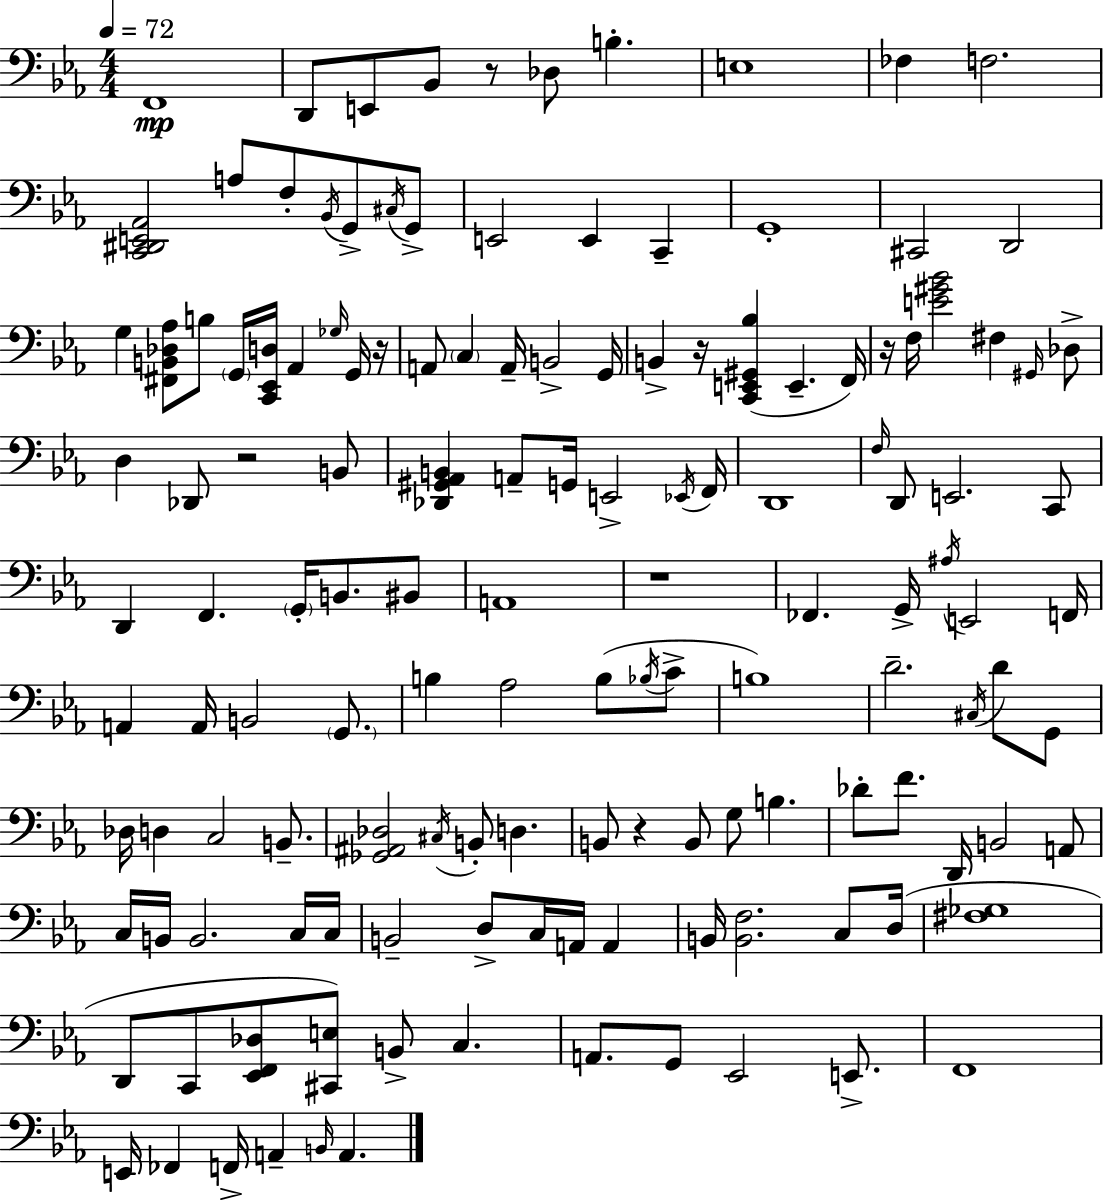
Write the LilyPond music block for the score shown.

{
  \clef bass
  \numericTimeSignature
  \time 4/4
  \key c \minor
  \tempo 4 = 72
  f,1\mp | d,8 e,8 bes,8 r8 des8 b4.-. | e1 | fes4 f2. | \break <c, dis, e, aes,>2 a8 f8-. \acciaccatura { bes,16 } g,8-> \acciaccatura { cis16 } g,8-> | e,2 e,4 c,4-- | g,1-. | cis,2 d,2 | \break g4 <fis, b, des aes>8 b8 \parenthesize g,16 <c, ees, d>16 aes,4 \grace { ges16 } g,16 r16 | a,8 \parenthesize c4 a,16-- b,2-> g,16 | b,4-> r16 <c, e, gis, bes>4( e,4.-- f,16) | r16 f16 <e' gis' bes'>2 fis4 \grace { gis,16 } des8-> | \break d4 des,8 r2 b,8 | <des, gis, aes, b,>4 a,8-- g,16 e,2-> \acciaccatura { ees,16 } f,16 | d,1 | \grace { f16 } d,8 e,2. c,8 | \break d,4 f,4. \parenthesize g,16-. b,8. bis,8 | a,1 | r1 | fes,4. g,16-> \acciaccatura { ais16 } e,2 f,16 | \break a,4 a,16 b,2 \parenthesize g,8. | b4 aes2 b8( \acciaccatura { bes16 } c'8-> | b1) | d'2.-- \acciaccatura { cis16 } d'8 g,8 | \break des16 d4 c2 b,8.-- | <ges, ais, des>2 \acciaccatura { cis16 } b,8-. d4. | b,8 r4 b,8 g8 b4. | des'8-. f'8. d,16 b,2 a,8 | \break c16 b,16 b,2. c16 c16 | b,2-- d8-> c16 a,16 a,4 | b,16 <b, f>2. c8 d16( | <fis ges>1 | \break d,8 c,8 <ees, f, des>8 <cis, e>8) b,8-> c4. | a,8. g,8 ees,2 e,8.-> | f,1 | e,16 fes,4 f,16-> a,4-- \grace { b,16 } a,4. | \break \bar "|."
}